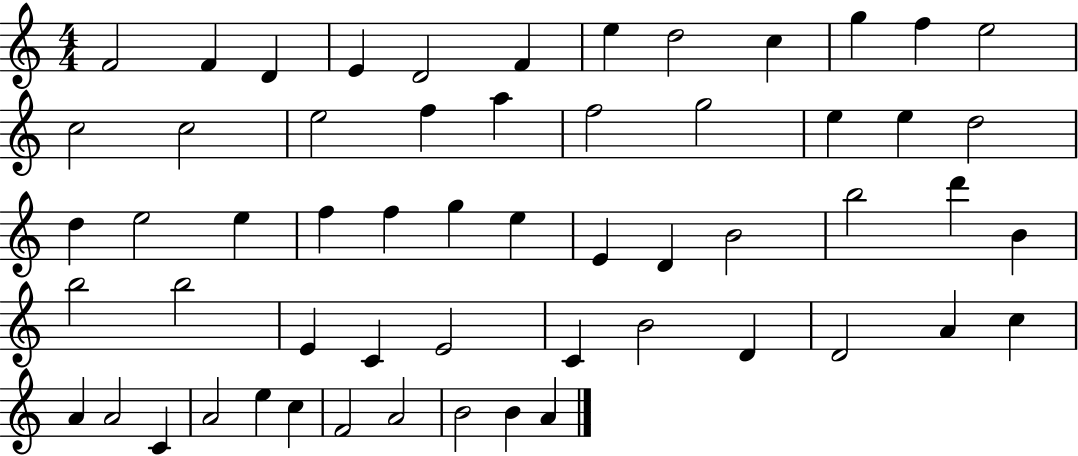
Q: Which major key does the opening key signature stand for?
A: C major